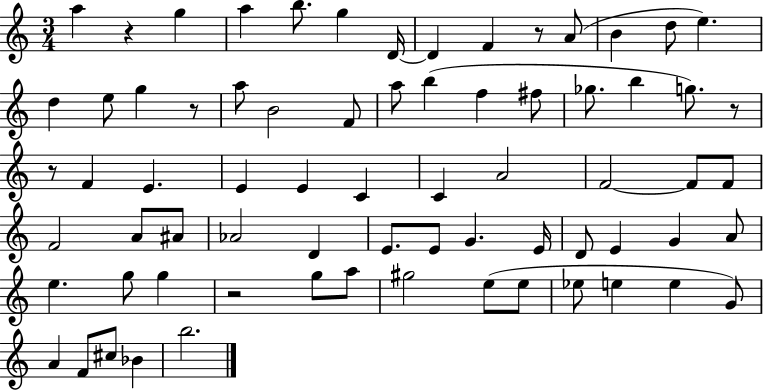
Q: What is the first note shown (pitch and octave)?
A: A5